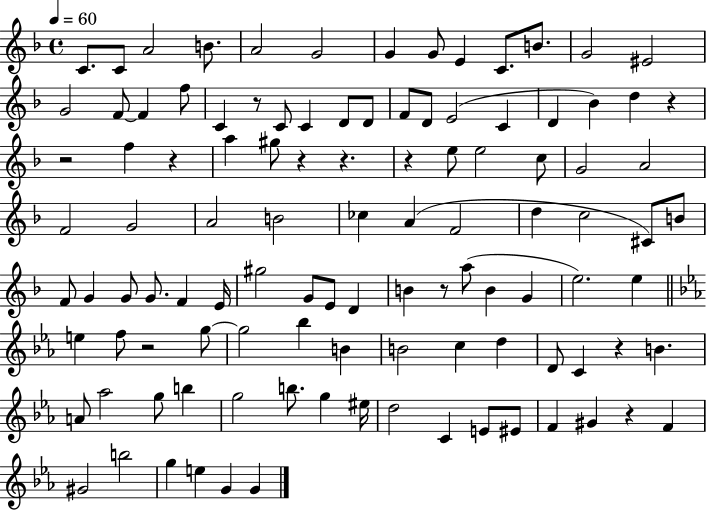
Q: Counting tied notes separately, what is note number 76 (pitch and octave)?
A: B4